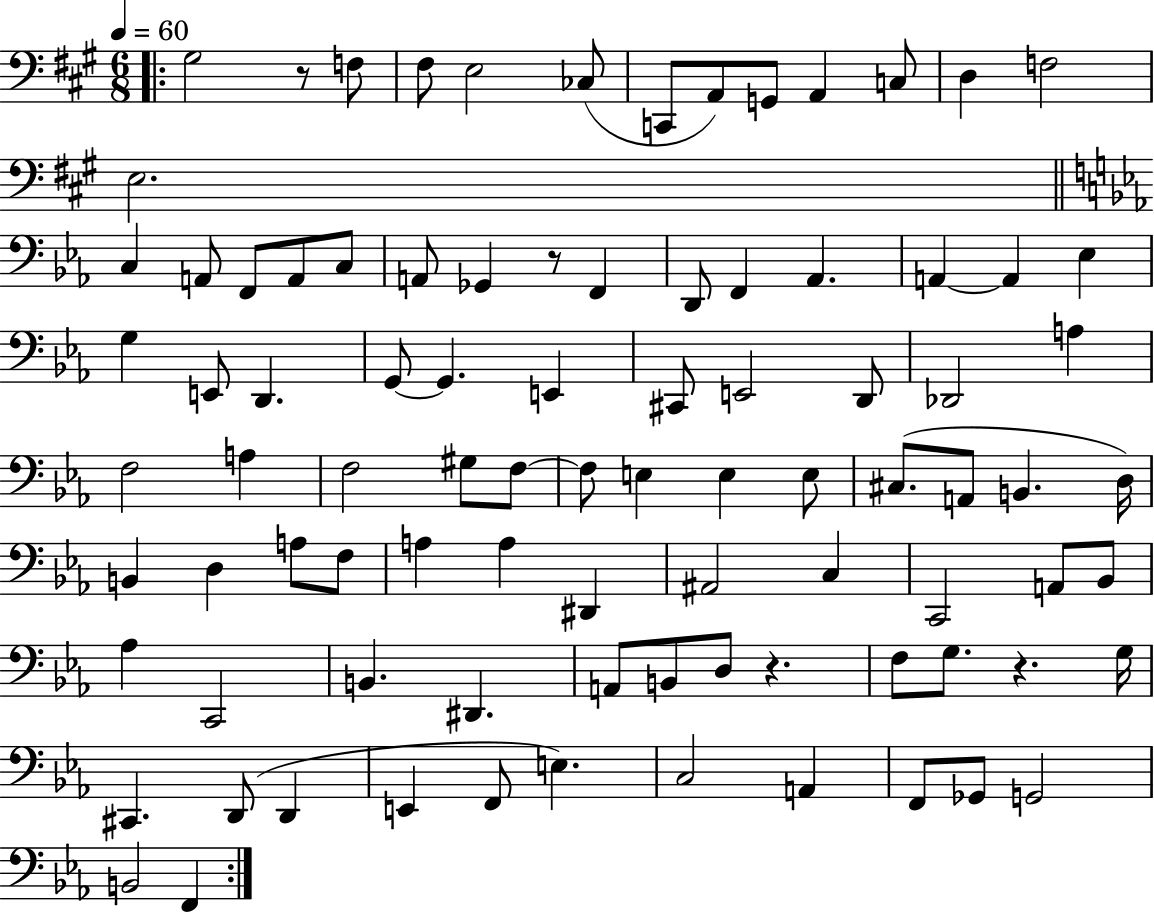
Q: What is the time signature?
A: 6/8